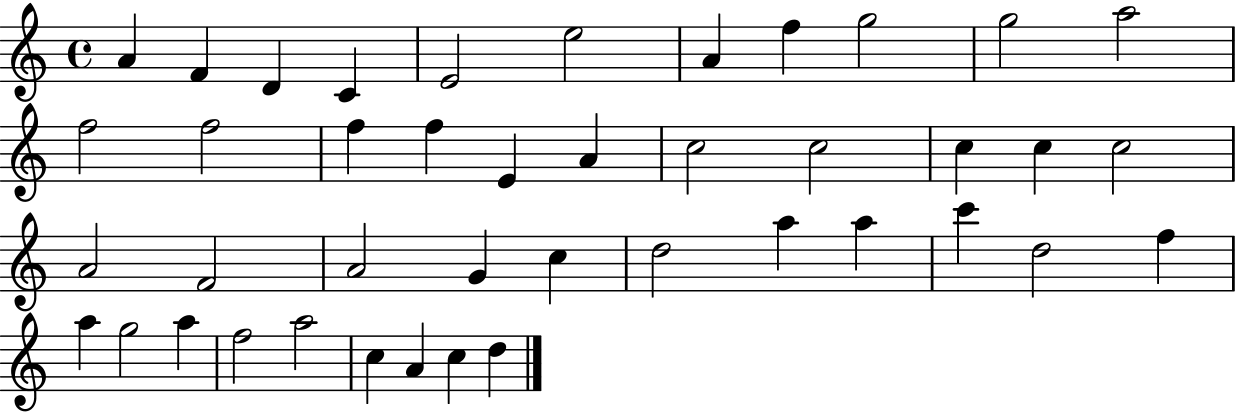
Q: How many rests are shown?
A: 0